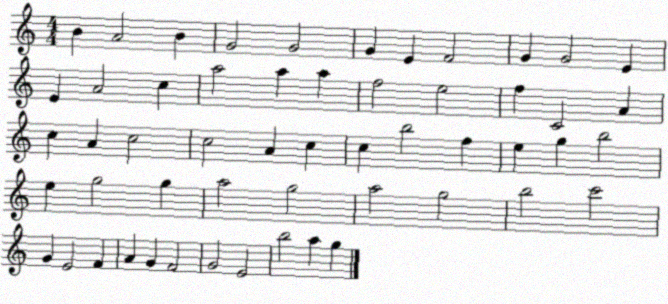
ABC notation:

X:1
T:
M:4/4
L:1/8
K:C
B2 A4 B2 | G4 G4 | G2 E2 F4 | G2 G4 E2 |
E2 A4 c2 | a4 a2 a2 | f4 e4 | f2 C4 A2 |
c2 A2 c4 | c4 A2 c2 | c2 b4 f2 | e2 g2 b4 |
e2 g4 g2 | a4 g4 | a4 g4 | b4 c'4 |
G2 E4 F2 | A2 G2 F4 | G4 E4 | b4 a2 g2 |]